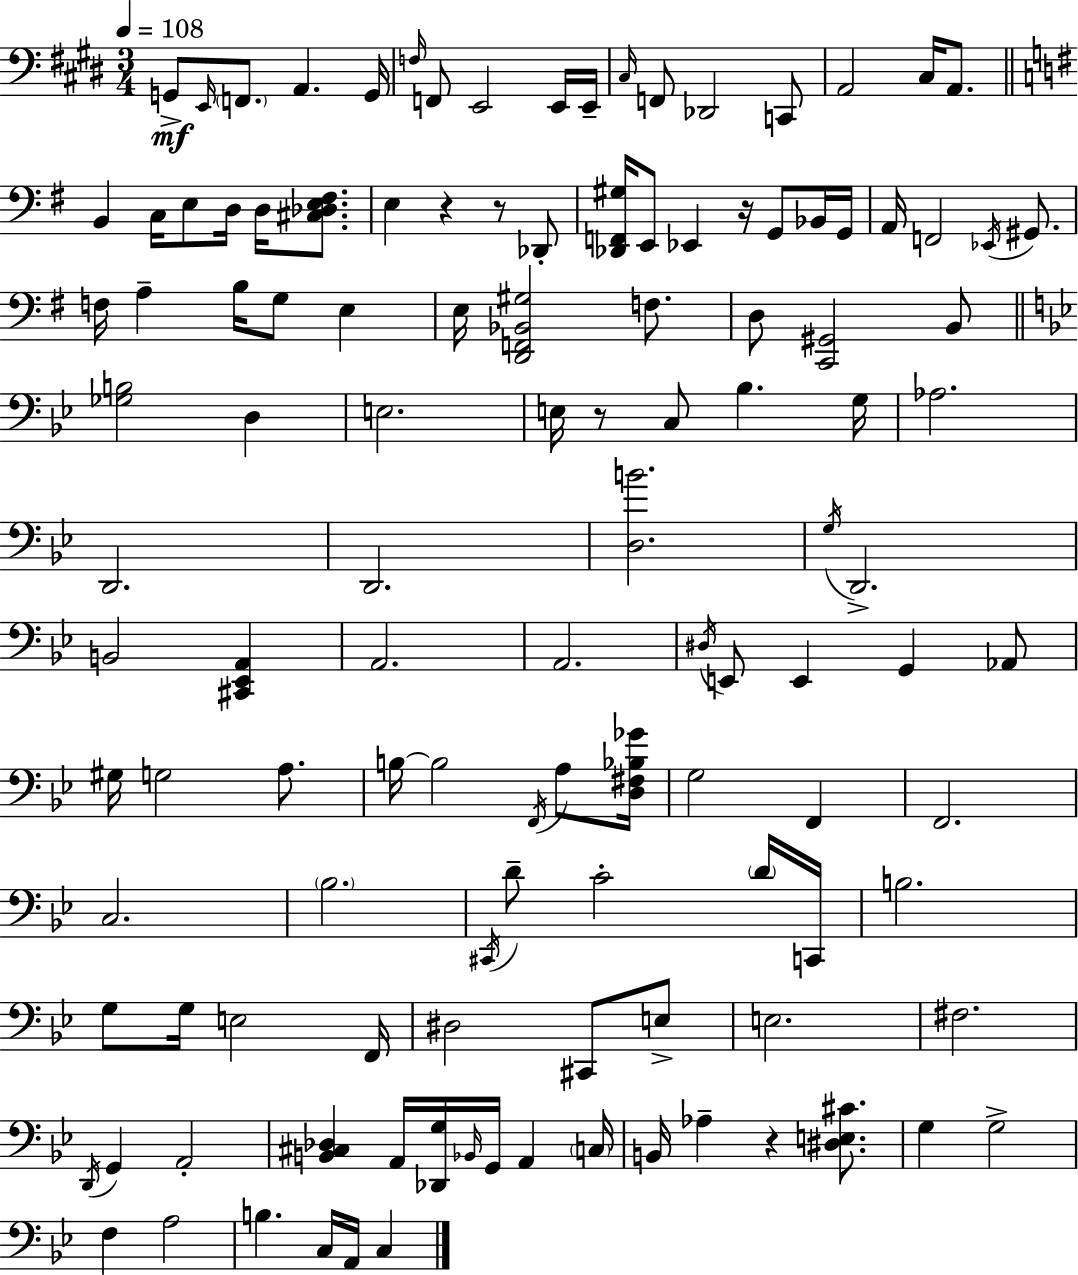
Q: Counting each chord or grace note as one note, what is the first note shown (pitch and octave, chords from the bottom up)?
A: G2